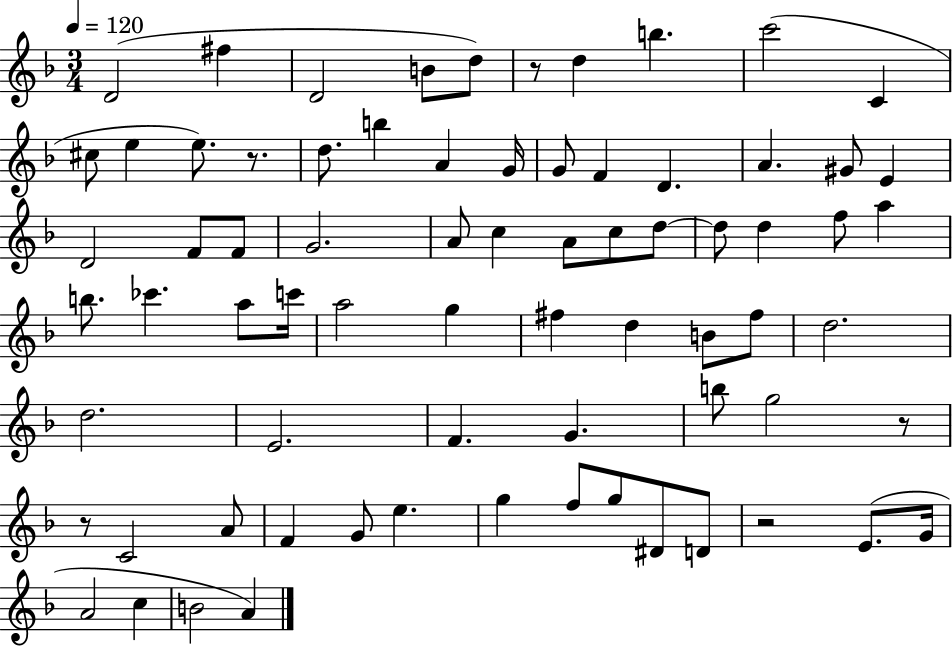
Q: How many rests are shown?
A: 5